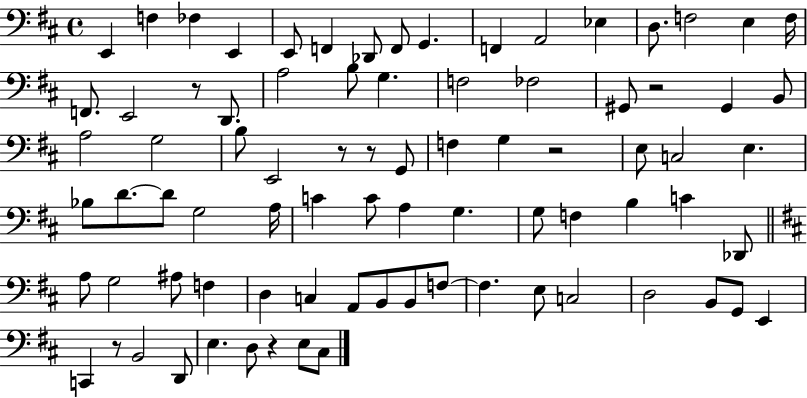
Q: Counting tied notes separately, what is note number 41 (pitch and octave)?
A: G3